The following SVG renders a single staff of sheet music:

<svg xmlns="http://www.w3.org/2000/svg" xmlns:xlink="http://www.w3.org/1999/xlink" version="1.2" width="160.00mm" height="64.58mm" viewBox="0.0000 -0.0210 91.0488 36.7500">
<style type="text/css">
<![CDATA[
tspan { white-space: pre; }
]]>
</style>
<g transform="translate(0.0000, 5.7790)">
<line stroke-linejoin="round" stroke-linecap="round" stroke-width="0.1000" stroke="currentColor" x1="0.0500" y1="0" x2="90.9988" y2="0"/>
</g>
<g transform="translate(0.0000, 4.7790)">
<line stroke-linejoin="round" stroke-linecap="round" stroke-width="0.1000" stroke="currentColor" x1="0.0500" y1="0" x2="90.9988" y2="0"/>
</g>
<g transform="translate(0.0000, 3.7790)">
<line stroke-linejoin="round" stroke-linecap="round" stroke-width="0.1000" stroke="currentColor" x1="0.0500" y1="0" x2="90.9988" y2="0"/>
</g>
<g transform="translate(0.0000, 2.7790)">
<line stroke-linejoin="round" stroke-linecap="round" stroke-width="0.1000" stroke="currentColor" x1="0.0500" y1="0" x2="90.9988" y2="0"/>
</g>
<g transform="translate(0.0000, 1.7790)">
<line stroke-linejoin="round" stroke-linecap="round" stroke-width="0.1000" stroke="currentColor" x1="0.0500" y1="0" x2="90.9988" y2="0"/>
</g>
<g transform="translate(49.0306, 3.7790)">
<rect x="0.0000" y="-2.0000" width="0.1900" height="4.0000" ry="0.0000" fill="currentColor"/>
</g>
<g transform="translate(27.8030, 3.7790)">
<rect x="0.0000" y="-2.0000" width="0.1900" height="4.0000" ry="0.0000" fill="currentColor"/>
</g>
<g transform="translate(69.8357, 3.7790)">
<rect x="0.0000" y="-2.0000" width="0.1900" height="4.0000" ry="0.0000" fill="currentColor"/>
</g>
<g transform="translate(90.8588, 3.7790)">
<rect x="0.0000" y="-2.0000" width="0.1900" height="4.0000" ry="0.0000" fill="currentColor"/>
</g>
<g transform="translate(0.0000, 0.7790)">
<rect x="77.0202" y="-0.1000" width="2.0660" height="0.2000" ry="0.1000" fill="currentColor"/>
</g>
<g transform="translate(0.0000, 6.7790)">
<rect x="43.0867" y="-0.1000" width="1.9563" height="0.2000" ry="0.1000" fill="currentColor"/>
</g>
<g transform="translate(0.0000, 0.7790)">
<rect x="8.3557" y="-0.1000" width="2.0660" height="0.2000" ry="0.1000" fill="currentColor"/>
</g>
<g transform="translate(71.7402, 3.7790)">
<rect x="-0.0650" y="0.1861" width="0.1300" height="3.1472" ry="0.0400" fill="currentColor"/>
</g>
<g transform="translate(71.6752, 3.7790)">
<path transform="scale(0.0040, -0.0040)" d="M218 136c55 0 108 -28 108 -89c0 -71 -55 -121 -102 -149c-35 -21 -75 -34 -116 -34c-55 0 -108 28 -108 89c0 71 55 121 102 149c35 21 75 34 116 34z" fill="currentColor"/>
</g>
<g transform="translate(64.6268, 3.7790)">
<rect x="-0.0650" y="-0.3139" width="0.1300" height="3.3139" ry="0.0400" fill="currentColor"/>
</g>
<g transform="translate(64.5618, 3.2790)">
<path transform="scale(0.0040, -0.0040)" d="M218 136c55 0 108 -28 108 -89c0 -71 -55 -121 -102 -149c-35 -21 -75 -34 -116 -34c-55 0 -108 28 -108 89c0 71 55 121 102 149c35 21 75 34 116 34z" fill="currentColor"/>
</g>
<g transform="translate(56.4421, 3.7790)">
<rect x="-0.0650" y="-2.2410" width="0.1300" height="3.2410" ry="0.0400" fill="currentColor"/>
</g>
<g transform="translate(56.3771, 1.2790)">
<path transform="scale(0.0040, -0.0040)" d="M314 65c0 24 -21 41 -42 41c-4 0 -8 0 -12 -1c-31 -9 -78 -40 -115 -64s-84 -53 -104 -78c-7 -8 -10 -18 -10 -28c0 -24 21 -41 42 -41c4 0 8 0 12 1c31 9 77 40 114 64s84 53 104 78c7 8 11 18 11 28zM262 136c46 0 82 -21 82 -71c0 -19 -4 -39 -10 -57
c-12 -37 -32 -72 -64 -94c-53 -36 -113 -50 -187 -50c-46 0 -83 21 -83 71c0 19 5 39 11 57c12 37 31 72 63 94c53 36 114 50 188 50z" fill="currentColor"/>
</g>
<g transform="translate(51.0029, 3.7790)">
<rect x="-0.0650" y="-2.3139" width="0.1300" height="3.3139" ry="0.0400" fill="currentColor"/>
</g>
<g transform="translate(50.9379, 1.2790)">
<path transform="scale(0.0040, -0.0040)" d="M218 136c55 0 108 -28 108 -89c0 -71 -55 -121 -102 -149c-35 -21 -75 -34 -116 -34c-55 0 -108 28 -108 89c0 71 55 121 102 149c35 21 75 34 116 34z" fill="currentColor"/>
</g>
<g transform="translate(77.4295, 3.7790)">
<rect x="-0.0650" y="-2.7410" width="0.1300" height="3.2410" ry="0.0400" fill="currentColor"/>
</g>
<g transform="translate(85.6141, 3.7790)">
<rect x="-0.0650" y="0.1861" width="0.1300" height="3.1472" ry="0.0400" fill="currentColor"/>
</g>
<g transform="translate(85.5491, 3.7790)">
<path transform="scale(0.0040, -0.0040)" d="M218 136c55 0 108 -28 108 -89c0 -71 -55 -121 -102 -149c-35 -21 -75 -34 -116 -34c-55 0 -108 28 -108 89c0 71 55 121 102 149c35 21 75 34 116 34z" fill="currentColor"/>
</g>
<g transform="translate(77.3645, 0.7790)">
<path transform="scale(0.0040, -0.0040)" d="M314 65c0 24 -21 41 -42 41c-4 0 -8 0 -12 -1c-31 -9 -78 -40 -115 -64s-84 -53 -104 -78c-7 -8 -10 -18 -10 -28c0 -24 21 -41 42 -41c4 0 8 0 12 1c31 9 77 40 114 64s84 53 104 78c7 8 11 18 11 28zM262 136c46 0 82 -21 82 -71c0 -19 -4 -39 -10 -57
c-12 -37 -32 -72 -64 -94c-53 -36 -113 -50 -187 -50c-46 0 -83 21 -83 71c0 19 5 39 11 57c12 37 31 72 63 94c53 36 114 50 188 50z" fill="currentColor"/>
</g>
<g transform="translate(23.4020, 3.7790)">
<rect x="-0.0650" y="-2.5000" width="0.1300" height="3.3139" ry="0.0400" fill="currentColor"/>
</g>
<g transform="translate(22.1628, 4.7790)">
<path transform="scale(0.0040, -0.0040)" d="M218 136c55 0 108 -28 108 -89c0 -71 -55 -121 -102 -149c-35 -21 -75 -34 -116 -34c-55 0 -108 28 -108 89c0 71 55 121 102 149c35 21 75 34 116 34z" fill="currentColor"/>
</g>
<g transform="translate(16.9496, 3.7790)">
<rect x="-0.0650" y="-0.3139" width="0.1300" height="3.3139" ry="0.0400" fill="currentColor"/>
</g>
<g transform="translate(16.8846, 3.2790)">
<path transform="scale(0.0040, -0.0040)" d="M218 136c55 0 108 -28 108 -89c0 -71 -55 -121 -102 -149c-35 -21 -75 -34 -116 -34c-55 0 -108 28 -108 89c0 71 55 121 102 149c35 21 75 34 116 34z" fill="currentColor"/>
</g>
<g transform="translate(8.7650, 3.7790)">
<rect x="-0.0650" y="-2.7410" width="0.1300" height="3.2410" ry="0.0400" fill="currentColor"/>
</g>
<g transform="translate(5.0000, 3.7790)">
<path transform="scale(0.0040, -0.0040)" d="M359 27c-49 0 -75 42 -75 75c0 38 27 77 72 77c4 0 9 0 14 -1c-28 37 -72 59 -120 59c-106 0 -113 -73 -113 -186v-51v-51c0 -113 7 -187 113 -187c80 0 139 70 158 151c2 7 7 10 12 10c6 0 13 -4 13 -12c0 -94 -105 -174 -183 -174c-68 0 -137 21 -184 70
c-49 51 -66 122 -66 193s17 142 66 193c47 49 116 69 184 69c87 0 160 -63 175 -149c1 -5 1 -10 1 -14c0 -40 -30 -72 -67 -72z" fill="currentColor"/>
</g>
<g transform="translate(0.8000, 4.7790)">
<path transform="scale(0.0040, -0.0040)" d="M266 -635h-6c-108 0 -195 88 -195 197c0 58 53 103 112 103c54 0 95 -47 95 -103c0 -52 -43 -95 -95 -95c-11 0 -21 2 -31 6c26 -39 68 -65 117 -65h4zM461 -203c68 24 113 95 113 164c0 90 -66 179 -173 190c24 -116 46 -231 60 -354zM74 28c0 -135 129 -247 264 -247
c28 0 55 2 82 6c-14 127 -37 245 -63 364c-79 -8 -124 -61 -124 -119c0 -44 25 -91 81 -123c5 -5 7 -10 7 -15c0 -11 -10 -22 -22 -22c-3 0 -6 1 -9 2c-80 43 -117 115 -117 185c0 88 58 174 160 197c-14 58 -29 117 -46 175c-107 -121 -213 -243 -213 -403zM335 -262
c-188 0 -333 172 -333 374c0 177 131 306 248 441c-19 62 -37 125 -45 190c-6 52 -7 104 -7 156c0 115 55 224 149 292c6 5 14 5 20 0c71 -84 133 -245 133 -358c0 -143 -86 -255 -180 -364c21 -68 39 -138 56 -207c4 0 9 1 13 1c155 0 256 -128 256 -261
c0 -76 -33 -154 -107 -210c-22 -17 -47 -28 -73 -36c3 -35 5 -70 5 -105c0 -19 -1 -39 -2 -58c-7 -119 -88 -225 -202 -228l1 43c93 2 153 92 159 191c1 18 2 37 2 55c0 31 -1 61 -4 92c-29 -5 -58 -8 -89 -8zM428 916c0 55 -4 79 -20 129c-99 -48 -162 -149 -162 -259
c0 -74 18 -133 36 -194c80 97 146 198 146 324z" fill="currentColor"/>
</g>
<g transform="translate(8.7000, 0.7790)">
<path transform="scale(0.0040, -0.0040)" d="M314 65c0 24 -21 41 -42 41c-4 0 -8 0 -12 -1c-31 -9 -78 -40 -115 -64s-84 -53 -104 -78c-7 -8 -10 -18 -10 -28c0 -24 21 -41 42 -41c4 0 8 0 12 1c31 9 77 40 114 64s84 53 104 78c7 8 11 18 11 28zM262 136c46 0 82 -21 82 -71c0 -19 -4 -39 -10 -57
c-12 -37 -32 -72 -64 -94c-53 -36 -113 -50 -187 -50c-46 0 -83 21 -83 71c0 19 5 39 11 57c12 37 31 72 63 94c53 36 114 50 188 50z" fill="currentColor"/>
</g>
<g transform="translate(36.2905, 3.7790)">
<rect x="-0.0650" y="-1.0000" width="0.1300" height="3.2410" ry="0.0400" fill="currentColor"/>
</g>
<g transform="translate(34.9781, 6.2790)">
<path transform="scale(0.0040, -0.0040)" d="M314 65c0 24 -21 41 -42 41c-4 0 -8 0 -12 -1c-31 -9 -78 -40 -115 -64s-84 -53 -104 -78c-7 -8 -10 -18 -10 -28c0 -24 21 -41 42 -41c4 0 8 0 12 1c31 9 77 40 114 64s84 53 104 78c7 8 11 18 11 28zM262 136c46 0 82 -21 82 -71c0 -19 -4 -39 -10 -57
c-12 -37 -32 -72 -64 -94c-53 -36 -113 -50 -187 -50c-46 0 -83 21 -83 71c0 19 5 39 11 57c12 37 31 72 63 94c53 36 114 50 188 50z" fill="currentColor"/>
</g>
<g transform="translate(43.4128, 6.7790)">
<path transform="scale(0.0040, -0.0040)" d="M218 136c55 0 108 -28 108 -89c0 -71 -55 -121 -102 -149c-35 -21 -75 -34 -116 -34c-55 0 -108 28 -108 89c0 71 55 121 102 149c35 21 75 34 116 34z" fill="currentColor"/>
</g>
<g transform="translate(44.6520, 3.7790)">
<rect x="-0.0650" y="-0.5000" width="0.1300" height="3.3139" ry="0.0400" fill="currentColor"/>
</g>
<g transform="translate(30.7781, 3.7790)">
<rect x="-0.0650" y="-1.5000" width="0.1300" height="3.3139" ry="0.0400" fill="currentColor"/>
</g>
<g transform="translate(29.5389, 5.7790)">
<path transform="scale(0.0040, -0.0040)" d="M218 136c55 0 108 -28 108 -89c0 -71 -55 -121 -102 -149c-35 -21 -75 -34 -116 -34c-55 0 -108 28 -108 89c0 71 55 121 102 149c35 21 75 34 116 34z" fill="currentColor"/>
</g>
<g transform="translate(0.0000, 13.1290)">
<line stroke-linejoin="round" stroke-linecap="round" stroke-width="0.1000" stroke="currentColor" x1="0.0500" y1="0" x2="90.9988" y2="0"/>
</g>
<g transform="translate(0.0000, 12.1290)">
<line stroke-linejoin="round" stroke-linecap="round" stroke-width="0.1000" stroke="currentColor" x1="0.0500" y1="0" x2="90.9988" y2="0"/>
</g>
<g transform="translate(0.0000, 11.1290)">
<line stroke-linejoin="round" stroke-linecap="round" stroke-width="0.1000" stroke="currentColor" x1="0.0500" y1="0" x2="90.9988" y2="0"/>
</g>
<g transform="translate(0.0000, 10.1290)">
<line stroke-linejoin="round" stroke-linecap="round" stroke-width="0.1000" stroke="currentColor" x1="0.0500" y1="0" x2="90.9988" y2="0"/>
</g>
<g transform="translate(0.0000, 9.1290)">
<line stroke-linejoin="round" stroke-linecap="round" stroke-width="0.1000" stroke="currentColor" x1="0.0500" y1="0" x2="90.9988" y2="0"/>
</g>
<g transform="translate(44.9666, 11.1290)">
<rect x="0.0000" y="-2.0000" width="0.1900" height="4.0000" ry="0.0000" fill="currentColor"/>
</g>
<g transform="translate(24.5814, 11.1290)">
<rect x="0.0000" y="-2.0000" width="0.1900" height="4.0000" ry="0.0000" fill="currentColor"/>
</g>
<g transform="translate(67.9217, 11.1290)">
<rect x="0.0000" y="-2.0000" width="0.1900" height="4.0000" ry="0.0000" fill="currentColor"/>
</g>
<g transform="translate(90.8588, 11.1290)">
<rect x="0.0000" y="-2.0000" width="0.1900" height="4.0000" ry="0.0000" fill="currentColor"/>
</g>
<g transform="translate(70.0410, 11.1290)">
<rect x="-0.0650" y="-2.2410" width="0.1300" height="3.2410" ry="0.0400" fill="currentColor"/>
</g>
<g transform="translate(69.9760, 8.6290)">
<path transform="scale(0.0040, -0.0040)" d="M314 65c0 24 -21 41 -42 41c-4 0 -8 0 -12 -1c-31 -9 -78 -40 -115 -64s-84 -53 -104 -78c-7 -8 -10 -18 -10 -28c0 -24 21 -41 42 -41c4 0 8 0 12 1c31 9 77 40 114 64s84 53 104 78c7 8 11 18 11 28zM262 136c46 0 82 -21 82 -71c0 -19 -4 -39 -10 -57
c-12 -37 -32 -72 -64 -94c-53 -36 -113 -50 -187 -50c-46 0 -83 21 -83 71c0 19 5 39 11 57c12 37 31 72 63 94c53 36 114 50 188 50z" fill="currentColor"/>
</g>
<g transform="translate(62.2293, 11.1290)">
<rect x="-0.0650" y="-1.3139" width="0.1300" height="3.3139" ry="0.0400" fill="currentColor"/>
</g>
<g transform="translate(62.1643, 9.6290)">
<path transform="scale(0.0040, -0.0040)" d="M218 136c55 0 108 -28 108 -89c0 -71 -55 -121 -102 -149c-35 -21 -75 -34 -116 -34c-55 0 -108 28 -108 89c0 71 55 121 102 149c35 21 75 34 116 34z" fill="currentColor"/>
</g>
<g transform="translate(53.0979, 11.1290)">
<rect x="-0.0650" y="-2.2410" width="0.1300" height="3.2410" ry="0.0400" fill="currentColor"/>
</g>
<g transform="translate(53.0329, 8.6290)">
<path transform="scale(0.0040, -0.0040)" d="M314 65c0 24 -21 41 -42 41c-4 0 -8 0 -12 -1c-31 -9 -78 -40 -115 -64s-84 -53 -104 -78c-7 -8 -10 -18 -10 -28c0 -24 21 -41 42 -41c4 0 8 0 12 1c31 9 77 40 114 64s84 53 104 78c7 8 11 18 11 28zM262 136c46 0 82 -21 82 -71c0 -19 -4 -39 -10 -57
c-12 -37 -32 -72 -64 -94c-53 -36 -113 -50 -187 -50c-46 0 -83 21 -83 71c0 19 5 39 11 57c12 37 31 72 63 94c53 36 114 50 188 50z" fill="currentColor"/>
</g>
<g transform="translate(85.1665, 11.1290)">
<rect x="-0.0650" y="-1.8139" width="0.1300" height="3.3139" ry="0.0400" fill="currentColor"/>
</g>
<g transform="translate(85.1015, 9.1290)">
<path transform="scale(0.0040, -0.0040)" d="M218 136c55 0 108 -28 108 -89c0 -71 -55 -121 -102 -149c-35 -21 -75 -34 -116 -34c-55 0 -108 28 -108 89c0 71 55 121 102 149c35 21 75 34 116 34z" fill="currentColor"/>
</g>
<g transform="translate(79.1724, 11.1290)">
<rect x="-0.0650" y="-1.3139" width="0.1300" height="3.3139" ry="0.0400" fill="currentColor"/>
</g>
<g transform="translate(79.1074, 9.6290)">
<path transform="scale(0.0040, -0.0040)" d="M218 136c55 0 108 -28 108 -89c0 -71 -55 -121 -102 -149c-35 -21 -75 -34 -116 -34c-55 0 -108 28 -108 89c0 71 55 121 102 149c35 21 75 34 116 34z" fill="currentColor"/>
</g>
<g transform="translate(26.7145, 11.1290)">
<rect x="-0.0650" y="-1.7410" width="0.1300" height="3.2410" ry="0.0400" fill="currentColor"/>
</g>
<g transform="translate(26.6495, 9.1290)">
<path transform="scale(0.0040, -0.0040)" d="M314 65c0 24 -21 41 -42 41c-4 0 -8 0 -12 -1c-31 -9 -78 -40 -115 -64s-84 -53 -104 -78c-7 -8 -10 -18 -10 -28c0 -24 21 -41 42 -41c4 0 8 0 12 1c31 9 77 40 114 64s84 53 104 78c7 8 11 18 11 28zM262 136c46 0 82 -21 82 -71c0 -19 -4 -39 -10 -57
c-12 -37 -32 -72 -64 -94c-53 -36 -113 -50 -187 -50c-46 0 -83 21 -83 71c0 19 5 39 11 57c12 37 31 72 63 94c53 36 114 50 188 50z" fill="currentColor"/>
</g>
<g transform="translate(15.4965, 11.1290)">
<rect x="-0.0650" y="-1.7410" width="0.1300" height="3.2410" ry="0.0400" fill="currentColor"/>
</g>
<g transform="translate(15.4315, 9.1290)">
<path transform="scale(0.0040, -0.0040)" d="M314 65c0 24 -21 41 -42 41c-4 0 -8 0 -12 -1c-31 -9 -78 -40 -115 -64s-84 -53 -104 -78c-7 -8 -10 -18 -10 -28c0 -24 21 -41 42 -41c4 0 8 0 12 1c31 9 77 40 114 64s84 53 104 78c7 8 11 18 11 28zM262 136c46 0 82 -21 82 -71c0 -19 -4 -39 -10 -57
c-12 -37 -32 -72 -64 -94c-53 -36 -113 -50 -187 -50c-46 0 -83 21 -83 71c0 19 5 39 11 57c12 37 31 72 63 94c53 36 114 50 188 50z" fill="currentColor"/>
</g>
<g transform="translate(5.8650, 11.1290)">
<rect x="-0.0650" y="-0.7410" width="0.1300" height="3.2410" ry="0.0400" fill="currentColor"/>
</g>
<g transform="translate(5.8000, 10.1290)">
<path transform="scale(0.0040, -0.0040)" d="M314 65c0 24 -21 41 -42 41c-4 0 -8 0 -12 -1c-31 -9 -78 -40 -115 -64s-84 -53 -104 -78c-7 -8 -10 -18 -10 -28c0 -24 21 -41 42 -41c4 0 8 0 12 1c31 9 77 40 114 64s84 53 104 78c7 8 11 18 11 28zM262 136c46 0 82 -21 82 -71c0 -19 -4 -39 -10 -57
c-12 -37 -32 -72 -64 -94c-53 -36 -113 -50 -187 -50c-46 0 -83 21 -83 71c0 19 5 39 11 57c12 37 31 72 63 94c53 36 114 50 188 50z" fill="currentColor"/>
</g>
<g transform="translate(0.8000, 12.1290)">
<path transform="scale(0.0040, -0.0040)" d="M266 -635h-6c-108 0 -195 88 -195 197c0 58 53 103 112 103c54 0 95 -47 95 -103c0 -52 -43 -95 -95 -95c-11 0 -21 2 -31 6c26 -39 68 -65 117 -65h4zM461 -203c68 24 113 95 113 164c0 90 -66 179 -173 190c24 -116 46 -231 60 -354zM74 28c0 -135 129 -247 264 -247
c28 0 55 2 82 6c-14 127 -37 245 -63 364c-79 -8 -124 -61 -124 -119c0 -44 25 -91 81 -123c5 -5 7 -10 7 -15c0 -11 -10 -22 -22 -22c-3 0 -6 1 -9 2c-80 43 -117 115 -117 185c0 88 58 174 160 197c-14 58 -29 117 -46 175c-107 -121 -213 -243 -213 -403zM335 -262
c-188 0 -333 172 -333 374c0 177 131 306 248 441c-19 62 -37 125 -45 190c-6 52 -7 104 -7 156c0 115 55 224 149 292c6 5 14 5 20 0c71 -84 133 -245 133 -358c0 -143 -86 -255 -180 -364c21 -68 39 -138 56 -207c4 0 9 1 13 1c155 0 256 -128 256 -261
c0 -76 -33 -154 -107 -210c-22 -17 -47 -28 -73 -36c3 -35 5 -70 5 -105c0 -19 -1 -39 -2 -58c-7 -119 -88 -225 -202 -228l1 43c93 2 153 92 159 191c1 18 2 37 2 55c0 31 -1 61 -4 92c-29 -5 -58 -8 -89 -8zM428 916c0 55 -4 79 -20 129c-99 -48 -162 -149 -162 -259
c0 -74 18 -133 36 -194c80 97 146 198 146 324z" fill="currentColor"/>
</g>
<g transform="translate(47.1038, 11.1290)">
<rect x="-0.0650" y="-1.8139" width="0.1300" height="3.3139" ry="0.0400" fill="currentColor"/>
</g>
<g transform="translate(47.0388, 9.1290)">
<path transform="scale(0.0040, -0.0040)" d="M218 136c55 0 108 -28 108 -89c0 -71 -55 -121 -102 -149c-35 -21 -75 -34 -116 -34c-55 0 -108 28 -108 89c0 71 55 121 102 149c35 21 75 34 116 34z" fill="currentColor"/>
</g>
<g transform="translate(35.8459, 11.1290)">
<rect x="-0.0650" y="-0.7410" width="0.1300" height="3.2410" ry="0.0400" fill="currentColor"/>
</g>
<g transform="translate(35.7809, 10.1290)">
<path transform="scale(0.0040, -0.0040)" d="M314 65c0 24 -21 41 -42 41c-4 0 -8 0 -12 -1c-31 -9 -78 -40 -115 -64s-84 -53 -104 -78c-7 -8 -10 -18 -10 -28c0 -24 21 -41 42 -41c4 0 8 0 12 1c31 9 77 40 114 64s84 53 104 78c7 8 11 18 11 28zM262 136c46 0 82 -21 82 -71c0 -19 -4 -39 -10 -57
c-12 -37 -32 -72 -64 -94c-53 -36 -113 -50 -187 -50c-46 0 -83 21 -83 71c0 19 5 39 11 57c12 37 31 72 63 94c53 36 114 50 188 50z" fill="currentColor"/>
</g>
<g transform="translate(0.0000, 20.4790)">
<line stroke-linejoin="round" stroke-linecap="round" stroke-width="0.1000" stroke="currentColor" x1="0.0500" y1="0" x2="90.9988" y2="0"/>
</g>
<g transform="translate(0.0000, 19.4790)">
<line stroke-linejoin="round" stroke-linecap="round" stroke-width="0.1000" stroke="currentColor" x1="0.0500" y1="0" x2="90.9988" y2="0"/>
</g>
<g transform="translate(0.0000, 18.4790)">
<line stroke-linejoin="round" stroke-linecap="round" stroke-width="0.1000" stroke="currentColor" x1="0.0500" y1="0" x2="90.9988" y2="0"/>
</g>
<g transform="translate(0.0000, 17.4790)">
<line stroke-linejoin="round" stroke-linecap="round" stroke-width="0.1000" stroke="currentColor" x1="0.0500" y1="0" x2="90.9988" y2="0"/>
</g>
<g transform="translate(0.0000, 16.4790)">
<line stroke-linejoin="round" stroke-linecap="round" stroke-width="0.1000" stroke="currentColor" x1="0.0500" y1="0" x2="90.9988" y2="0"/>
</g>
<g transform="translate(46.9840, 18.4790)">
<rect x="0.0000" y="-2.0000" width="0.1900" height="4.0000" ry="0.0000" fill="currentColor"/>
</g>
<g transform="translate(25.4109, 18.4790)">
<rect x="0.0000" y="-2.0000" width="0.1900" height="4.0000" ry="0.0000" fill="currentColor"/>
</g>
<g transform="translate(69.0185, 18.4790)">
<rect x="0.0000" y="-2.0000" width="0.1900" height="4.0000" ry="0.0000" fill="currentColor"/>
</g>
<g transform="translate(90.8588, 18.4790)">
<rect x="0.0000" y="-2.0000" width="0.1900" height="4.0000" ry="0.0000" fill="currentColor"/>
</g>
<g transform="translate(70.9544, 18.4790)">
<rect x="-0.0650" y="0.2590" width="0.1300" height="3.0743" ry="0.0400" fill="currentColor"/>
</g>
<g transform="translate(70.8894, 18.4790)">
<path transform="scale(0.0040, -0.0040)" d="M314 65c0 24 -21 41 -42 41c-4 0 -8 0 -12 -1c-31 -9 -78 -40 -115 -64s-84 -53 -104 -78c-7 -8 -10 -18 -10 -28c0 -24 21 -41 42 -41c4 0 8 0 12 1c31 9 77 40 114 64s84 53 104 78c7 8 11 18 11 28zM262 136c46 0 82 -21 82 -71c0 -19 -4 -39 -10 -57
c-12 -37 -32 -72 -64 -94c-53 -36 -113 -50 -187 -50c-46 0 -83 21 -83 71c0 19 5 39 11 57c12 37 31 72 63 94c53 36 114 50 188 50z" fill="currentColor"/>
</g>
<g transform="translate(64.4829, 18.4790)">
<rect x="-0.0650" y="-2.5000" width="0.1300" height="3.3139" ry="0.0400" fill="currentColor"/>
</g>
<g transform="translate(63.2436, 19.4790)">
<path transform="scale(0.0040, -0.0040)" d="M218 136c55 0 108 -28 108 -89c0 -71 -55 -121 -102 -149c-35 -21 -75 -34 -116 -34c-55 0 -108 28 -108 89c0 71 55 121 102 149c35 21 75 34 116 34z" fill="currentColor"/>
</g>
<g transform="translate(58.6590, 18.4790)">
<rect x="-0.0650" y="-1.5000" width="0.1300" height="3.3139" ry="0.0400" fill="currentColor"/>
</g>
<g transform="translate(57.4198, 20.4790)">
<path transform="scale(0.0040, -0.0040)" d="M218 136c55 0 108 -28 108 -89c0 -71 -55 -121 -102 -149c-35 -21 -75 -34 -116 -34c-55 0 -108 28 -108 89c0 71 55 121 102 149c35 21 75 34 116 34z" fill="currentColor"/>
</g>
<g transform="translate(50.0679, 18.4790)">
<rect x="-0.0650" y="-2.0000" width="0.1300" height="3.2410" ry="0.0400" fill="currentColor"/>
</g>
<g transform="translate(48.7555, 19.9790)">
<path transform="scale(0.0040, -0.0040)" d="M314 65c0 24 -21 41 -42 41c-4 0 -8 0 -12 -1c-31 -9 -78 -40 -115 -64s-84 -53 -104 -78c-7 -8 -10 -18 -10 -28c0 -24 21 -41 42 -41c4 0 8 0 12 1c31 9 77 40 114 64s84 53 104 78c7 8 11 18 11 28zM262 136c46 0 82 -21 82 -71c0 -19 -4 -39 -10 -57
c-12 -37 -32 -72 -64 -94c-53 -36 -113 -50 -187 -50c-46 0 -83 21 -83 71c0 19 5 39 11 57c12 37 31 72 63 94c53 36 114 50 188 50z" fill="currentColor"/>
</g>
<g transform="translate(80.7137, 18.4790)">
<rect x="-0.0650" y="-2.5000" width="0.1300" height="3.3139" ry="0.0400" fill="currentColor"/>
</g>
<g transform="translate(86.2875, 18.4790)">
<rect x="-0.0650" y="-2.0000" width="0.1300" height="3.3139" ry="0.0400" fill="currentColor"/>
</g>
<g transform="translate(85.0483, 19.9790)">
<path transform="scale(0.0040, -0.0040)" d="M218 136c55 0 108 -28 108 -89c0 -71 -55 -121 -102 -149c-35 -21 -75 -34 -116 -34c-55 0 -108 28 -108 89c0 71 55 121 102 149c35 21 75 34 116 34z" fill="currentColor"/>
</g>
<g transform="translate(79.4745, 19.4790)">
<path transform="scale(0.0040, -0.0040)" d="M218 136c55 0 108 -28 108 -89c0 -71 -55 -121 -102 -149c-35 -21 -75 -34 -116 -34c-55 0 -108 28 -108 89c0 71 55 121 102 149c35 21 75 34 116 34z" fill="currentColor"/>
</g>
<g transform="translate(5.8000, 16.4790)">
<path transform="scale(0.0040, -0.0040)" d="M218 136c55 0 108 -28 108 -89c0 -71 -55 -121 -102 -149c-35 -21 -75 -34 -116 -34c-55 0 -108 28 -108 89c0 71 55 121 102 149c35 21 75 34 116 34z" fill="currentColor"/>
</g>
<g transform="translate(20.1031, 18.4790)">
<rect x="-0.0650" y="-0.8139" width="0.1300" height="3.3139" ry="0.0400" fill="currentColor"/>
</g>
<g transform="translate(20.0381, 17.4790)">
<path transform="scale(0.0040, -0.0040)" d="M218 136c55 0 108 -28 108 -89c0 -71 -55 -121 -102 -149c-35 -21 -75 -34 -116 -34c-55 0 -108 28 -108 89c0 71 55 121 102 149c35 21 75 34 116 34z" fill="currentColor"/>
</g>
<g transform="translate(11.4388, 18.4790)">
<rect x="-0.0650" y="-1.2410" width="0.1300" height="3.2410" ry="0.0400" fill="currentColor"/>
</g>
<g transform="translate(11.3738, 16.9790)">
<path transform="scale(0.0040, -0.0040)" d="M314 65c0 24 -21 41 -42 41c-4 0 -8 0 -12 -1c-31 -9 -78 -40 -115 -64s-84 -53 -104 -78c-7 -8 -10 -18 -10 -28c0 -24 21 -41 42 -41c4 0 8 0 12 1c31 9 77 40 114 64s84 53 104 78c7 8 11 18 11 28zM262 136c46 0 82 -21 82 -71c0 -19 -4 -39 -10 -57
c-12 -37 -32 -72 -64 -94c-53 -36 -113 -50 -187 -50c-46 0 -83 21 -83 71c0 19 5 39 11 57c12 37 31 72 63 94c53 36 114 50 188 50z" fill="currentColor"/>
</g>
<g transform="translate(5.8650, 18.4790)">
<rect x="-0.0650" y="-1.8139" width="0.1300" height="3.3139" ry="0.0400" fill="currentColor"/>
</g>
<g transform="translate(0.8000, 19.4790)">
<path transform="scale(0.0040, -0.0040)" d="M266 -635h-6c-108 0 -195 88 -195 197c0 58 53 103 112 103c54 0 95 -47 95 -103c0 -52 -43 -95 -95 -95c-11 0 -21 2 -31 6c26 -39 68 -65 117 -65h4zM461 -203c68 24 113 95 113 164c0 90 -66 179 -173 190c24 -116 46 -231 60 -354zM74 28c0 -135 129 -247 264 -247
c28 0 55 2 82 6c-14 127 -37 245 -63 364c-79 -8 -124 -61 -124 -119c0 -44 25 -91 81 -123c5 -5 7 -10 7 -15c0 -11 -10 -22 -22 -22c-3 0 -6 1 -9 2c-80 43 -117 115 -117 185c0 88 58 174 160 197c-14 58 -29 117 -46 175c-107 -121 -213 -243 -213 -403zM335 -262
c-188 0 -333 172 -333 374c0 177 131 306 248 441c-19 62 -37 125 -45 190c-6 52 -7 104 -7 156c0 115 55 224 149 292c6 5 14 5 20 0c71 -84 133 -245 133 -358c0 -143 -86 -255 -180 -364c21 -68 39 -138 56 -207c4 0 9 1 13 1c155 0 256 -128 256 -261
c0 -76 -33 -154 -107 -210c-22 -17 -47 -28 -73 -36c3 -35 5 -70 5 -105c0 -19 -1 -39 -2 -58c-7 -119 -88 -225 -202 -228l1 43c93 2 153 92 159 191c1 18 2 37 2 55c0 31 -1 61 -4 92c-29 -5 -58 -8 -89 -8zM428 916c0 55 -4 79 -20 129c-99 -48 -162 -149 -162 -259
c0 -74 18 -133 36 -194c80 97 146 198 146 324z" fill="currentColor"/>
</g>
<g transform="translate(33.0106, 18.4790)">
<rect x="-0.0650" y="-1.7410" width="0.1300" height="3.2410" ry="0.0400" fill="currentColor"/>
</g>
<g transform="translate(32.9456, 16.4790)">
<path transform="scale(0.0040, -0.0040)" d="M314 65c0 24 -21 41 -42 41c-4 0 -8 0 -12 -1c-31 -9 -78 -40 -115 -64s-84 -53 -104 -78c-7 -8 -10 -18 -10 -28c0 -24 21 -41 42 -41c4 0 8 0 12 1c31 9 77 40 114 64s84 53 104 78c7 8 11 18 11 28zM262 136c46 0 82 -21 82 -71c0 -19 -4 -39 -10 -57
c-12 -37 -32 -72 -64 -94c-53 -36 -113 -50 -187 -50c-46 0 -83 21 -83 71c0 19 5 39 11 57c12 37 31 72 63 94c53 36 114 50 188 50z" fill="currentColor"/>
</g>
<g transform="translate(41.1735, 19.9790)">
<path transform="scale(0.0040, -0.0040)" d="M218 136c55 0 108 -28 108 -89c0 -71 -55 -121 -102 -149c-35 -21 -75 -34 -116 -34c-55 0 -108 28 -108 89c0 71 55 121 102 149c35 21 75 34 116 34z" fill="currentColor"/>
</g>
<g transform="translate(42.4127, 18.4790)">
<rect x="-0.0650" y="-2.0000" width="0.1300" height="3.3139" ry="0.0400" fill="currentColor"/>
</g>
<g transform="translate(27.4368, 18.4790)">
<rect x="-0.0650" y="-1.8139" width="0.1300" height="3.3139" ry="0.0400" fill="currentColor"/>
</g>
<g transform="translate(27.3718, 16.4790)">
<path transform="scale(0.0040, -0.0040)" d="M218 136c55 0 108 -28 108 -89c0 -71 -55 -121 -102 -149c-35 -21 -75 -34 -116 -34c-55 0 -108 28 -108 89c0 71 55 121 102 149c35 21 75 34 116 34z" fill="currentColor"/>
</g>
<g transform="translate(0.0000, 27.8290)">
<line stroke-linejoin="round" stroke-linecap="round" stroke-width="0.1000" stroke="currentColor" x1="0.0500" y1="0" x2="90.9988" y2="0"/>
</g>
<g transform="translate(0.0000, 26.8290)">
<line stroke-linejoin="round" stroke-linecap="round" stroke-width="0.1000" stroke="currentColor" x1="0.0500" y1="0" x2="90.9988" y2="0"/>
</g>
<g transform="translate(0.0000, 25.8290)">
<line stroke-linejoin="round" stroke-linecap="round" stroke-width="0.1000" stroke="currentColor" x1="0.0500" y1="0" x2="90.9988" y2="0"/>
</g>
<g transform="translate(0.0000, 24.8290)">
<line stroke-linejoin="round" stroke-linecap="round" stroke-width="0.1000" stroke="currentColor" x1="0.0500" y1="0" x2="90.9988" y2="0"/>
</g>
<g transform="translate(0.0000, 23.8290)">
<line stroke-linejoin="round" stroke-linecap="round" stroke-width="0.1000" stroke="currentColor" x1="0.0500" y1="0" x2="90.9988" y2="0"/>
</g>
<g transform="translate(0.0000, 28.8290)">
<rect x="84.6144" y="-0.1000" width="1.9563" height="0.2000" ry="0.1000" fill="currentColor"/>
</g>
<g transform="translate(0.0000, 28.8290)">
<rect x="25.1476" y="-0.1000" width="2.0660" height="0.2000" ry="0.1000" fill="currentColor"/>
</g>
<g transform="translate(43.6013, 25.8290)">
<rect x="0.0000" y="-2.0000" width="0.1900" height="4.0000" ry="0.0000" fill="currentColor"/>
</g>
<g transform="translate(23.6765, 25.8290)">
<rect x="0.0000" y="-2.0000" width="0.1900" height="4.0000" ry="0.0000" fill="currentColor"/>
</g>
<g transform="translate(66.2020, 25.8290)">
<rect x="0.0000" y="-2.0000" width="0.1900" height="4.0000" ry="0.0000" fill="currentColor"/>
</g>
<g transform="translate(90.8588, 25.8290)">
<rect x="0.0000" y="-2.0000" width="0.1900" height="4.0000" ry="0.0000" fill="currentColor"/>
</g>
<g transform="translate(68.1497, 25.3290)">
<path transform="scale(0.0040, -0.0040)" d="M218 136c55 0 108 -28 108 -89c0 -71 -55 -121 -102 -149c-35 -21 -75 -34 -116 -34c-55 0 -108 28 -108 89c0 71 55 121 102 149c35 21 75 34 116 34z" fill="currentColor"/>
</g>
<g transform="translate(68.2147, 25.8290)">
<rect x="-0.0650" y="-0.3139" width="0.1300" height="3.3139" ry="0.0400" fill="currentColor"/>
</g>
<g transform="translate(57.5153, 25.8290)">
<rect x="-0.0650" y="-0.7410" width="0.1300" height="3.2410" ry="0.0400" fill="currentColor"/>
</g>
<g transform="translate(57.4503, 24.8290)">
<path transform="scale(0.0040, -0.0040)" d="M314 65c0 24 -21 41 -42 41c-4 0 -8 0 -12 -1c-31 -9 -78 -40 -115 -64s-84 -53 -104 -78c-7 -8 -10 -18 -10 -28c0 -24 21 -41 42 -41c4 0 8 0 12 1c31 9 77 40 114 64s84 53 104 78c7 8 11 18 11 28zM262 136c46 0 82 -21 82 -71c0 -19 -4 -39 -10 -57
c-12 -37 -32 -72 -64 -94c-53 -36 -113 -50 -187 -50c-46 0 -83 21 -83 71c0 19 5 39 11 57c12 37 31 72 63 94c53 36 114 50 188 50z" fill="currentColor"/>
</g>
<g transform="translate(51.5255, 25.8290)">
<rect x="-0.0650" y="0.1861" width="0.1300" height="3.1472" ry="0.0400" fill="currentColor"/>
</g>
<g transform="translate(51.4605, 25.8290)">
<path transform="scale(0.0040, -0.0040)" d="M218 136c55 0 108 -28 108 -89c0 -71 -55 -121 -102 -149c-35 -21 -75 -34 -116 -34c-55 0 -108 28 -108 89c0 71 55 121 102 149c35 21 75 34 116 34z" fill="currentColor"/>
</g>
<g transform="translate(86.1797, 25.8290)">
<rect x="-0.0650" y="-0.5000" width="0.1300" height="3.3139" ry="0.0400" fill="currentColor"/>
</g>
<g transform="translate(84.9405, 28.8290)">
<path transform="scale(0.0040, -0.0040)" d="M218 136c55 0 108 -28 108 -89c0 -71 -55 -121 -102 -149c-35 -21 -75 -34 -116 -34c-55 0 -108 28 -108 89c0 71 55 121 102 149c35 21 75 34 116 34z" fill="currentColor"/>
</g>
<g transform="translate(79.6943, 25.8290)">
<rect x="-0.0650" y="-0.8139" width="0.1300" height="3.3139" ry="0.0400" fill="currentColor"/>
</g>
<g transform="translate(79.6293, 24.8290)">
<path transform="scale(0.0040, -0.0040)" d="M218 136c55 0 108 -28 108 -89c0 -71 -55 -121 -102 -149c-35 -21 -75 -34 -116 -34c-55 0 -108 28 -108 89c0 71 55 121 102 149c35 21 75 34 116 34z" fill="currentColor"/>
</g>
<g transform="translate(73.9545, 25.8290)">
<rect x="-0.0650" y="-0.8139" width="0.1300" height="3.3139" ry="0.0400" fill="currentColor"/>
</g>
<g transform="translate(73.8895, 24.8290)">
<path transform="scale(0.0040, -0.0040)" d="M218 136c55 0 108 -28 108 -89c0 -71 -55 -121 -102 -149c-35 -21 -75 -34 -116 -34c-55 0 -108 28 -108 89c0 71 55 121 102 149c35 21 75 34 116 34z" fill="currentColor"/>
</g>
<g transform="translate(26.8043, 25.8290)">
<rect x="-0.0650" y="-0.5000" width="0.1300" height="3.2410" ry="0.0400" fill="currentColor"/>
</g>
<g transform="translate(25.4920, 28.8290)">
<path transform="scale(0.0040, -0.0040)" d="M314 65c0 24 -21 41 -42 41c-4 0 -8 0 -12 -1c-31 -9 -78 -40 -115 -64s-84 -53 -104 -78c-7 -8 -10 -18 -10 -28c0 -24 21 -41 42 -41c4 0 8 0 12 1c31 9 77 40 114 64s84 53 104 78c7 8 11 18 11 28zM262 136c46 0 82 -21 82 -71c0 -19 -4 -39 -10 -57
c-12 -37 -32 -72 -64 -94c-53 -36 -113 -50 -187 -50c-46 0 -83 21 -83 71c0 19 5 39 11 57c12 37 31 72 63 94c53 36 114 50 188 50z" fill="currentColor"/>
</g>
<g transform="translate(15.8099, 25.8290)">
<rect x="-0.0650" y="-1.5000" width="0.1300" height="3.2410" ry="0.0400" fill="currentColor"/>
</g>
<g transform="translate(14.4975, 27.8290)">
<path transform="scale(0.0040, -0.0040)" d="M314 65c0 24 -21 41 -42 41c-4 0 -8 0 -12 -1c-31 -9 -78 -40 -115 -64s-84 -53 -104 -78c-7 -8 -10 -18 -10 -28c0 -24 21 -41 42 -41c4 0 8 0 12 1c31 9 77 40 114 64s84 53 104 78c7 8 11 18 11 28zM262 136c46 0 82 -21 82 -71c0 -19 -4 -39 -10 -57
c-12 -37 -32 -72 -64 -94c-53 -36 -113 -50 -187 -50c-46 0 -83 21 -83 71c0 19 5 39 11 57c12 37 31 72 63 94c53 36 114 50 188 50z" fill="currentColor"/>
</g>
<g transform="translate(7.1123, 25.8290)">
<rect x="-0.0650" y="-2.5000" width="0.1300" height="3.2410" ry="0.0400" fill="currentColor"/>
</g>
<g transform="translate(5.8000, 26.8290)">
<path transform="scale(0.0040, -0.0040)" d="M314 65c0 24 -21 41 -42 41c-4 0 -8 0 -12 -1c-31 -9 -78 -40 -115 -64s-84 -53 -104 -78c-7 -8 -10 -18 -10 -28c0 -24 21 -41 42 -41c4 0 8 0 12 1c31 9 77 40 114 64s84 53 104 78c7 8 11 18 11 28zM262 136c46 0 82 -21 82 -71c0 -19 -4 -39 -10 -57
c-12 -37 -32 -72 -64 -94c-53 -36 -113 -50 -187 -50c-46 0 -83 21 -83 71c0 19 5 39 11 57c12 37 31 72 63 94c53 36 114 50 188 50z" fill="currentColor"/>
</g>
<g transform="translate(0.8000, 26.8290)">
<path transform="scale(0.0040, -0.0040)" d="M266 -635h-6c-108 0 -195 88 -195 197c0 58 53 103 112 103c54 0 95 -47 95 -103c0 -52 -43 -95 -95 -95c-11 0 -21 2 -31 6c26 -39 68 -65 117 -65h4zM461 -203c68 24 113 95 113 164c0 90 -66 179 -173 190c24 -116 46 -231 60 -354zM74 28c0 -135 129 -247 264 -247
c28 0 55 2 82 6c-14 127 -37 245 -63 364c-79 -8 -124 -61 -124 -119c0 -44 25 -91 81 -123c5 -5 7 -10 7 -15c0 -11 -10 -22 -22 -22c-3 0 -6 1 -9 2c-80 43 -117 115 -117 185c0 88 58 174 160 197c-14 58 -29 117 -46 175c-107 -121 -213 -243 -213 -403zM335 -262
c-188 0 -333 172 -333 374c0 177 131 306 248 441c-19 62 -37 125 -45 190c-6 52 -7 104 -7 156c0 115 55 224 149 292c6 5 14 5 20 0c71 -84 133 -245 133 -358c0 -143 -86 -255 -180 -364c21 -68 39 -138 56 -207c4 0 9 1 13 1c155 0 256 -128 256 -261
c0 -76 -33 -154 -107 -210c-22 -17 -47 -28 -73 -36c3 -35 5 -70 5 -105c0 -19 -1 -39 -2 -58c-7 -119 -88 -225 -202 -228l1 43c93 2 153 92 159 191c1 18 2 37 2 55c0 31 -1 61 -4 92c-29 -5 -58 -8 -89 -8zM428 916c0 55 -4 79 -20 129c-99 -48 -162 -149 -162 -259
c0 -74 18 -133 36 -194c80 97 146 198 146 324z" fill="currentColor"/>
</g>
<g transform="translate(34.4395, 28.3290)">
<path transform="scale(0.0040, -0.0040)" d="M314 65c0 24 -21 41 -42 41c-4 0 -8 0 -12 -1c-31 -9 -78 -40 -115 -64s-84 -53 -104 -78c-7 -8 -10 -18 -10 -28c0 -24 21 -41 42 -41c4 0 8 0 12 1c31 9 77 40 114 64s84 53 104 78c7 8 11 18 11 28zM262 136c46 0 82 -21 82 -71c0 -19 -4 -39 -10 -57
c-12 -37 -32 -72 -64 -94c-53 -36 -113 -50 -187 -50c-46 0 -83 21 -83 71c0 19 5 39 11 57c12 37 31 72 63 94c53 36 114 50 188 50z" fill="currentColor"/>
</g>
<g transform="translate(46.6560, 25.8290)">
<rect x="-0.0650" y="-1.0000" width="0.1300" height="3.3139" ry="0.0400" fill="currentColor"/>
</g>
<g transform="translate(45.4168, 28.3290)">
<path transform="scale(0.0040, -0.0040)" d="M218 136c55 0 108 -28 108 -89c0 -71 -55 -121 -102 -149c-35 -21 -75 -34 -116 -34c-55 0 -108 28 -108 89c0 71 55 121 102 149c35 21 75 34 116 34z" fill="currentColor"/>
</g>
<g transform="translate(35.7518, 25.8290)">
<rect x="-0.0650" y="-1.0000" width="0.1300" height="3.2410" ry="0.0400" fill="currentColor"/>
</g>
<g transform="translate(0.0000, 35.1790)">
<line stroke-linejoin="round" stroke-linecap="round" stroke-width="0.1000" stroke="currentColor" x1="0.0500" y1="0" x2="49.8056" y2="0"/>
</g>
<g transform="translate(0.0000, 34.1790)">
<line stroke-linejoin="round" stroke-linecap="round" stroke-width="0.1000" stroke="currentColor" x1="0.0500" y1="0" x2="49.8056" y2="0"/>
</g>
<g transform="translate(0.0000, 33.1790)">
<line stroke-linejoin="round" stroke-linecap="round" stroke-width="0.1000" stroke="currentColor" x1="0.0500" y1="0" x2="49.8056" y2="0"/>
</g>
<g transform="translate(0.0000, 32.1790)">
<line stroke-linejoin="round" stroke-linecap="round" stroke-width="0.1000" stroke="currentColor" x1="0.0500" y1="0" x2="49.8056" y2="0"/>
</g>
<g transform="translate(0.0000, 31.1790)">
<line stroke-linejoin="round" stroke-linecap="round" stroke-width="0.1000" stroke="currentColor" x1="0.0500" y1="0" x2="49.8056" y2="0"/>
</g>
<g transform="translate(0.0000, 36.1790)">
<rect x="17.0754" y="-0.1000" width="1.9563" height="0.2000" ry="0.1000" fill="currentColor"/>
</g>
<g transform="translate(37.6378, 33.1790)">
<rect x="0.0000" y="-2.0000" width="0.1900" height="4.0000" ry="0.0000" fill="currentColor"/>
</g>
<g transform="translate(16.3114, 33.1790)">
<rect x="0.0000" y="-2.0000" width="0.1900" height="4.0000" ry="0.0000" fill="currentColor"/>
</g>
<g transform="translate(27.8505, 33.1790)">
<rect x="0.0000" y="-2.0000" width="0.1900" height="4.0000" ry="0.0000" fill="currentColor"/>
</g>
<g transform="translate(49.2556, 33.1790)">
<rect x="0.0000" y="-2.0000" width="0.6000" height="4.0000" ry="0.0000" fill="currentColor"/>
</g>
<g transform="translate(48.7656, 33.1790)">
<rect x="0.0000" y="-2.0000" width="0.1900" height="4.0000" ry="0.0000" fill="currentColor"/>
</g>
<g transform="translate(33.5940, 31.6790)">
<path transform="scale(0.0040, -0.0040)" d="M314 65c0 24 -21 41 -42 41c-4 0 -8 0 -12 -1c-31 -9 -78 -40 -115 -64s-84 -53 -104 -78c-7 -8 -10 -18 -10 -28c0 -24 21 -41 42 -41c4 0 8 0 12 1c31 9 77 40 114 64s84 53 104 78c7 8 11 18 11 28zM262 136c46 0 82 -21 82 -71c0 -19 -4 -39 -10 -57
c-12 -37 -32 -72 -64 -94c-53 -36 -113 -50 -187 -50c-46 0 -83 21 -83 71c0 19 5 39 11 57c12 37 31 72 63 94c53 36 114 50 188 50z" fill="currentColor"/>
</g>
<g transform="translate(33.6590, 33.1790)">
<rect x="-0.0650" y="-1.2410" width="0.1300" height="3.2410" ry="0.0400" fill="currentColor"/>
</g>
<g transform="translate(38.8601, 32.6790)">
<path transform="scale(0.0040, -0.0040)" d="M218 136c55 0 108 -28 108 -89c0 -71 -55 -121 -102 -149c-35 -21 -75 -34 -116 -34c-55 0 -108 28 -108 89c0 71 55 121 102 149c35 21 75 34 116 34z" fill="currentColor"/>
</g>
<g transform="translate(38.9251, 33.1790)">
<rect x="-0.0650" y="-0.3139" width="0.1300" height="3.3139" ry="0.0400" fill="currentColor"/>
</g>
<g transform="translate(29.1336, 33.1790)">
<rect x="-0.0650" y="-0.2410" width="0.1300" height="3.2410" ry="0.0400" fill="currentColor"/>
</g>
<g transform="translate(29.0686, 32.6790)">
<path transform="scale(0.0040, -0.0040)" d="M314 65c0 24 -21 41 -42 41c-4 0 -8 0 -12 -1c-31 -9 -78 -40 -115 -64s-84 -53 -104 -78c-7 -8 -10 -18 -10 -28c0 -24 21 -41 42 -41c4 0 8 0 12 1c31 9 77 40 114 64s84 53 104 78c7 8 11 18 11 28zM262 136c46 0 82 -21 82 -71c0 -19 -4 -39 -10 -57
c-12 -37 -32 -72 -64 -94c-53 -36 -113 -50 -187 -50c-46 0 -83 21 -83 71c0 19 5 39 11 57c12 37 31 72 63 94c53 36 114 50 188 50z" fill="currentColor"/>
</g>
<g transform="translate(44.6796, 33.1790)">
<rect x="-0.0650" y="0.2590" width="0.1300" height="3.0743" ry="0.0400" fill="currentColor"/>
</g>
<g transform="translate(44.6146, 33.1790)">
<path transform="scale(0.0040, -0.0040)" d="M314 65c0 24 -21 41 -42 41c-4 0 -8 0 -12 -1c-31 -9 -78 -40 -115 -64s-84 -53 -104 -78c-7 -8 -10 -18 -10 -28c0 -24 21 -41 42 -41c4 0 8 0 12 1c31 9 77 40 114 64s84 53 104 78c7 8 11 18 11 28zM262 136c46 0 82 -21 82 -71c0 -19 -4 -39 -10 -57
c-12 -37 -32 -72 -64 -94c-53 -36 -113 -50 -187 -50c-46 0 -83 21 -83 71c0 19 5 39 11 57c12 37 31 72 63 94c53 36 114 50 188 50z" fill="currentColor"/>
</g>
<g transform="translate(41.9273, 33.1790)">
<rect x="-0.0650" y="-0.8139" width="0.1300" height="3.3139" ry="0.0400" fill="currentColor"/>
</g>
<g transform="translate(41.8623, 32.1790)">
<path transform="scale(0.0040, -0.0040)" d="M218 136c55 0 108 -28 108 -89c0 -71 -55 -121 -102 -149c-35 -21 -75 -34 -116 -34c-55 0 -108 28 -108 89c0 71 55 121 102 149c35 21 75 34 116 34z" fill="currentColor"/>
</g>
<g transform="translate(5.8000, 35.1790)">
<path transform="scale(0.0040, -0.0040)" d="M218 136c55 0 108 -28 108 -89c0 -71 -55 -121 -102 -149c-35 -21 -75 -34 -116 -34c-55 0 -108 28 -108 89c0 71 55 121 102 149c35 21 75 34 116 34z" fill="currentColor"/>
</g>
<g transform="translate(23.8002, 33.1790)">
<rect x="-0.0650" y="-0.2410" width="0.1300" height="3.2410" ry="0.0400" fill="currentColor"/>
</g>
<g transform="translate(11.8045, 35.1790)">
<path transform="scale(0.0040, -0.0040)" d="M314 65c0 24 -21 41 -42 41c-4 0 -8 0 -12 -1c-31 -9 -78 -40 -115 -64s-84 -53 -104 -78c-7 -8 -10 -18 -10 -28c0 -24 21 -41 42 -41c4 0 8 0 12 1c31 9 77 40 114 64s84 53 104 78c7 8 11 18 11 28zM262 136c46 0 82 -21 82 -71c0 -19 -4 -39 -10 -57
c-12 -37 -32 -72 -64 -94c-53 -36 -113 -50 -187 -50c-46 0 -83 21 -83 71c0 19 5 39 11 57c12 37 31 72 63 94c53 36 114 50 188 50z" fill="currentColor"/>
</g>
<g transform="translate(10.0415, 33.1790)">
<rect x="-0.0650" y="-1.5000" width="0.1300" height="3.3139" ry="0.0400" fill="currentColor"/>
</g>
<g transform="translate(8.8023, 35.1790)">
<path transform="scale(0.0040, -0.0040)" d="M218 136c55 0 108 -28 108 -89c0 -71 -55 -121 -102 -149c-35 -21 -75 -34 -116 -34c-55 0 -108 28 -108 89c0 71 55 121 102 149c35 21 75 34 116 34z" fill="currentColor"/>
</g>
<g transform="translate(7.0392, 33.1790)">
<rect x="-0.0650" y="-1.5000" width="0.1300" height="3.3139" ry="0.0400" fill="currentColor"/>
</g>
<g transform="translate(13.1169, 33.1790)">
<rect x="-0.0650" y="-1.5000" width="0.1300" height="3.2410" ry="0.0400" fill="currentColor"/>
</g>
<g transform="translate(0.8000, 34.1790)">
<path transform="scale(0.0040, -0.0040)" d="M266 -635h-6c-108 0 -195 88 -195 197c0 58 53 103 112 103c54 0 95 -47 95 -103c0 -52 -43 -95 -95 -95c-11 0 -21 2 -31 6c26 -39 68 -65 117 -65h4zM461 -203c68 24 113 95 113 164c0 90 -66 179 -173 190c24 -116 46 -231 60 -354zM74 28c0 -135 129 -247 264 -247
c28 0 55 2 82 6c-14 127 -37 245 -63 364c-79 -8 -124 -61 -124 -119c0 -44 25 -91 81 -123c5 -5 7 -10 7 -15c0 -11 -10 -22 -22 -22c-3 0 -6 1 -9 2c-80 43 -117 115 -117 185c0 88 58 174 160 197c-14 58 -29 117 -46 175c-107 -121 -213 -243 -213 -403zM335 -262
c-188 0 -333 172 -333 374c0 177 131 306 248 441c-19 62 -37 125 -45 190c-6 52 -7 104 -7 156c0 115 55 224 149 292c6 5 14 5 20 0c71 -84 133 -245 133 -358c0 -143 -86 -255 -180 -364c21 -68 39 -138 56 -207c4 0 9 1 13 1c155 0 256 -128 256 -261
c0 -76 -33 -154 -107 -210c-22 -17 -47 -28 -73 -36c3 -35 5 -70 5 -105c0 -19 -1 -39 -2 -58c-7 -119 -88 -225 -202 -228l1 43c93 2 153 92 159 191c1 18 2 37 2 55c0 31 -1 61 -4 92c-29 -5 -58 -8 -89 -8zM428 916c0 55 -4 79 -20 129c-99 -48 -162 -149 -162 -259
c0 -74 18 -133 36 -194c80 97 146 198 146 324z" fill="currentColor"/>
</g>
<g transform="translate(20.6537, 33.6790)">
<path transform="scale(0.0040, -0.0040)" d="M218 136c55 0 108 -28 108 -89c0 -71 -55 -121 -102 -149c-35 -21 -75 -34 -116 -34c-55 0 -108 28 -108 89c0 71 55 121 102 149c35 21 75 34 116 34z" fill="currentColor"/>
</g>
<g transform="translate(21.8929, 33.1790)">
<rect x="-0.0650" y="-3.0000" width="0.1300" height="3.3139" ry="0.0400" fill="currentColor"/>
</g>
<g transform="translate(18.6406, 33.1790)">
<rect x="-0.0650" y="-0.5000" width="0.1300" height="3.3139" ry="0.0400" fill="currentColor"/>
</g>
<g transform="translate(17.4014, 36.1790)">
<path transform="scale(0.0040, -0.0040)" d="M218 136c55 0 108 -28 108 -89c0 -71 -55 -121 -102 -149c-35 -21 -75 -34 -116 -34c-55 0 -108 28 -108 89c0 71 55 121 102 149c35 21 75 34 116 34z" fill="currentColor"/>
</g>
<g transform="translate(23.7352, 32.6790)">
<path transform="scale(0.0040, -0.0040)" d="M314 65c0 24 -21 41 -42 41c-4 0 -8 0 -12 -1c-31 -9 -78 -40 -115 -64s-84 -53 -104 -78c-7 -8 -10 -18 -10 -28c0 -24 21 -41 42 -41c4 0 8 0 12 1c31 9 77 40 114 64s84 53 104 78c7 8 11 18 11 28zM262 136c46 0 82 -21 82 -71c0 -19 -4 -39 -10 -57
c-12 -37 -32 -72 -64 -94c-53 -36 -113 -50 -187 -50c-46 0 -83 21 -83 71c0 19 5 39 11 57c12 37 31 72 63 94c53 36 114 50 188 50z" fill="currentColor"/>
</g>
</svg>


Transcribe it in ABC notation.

X:1
T:
M:C
L:1/8
K:C
a4 c2 G2 | E2 D4 C2 | g2 g4 c2 | B2 a4 B2 |
d4 f4 | f4 d4 | f2 g4 e2 | g4 e2 f2 |
f2 e4 d2 | f2 f4 F2 | F4 E2 G2 | B4 G2 F2 |
G4 E4 | C4 D4 | D2 B2 d4 | c2 d2 d2 C2 |
E2 E2 E4 | C2 A2 c4 | c4 e4 | c2 d2 B4 |]